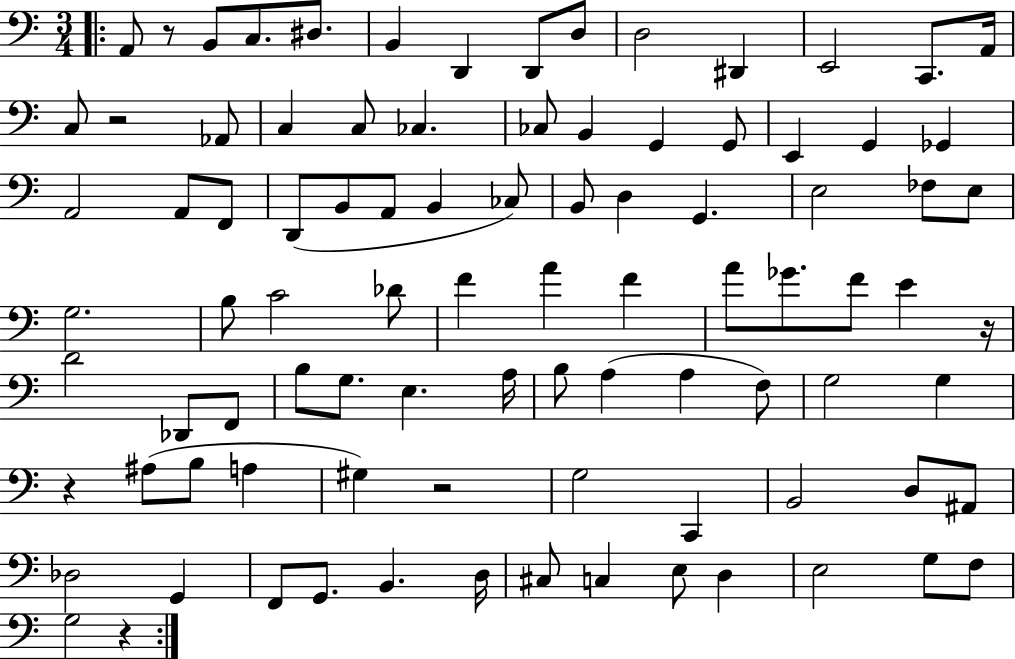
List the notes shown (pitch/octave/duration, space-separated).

A2/e R/e B2/e C3/e. D#3/e. B2/q D2/q D2/e D3/e D3/h D#2/q E2/h C2/e. A2/s C3/e R/h Ab2/e C3/q C3/e Cb3/q. Cb3/e B2/q G2/q G2/e E2/q G2/q Gb2/q A2/h A2/e F2/e D2/e B2/e A2/e B2/q Cb3/e B2/e D3/q G2/q. E3/h Fb3/e E3/e G3/h. B3/e C4/h Db4/e F4/q A4/q F4/q A4/e Gb4/e. F4/e E4/q R/s D4/h Db2/e F2/e B3/e G3/e. E3/q. A3/s B3/e A3/q A3/q F3/e G3/h G3/q R/q A#3/e B3/e A3/q G#3/q R/h G3/h C2/q B2/h D3/e A#2/e Db3/h G2/q F2/e G2/e. B2/q. D3/s C#3/e C3/q E3/e D3/q E3/h G3/e F3/e G3/h R/q